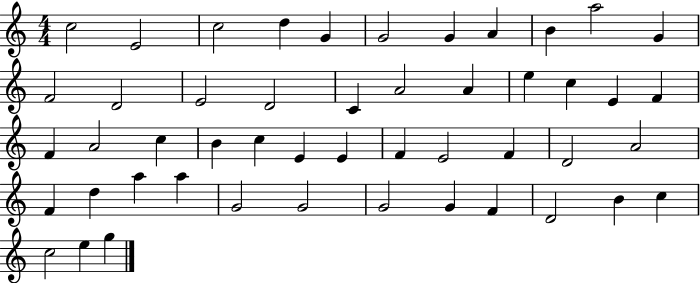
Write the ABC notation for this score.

X:1
T:
M:4/4
L:1/8
K:C
c4 E4 | c4 d2 G2 | G4 G2 A2 | B2 a4 G2 |
F4 D4 | E4 D4 | C2 A4 A2 | e2 c2 E2 F2 |
F2 A4 c2 | B2 c2 E2 E2 | F2 E4 F2 | D4 A4 |
F2 d2 a2 a2 | G4 G4 | G4 G2 F2 | D4 B2 c2 |
c4 e2 g2 |]